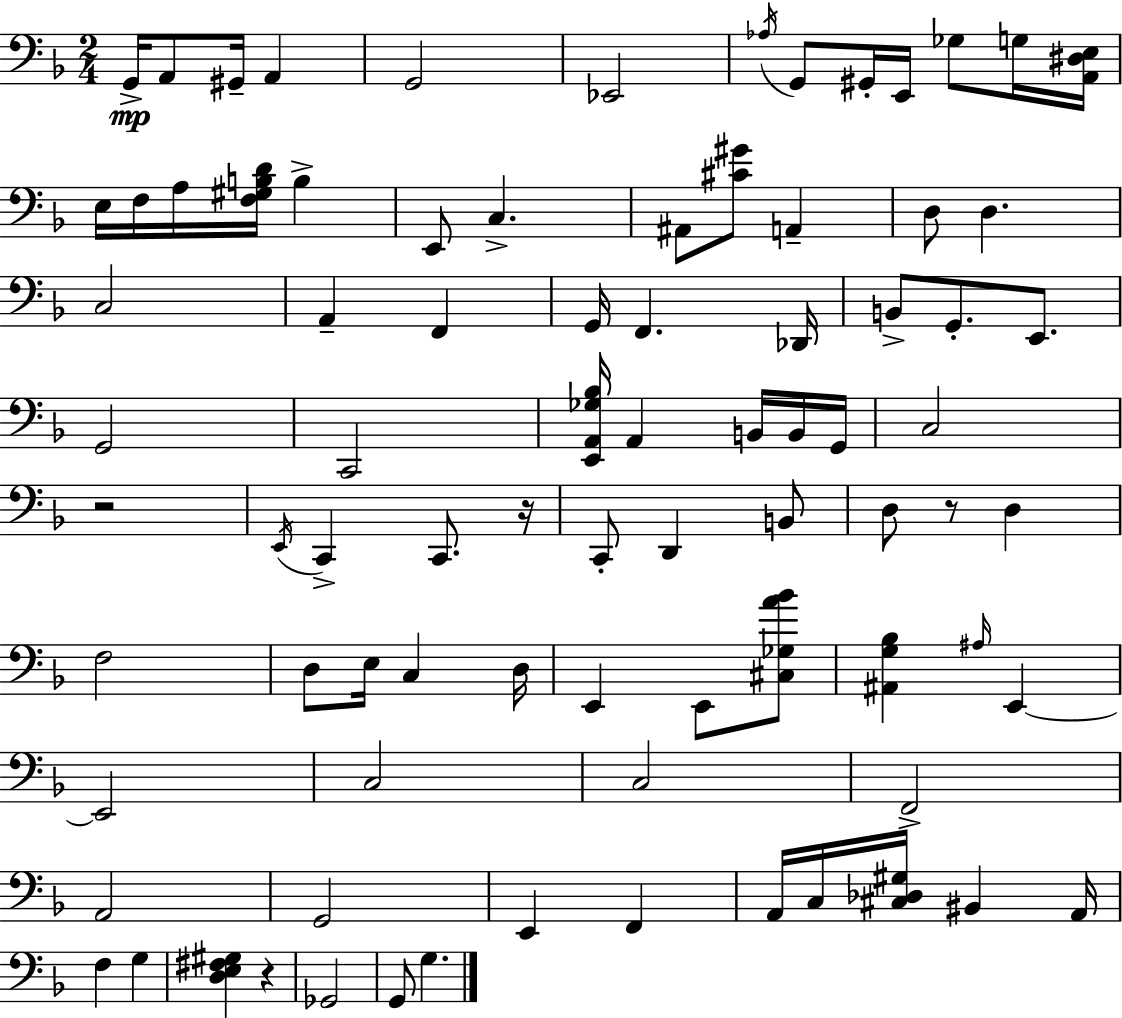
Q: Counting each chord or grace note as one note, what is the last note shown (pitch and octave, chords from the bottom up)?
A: G3